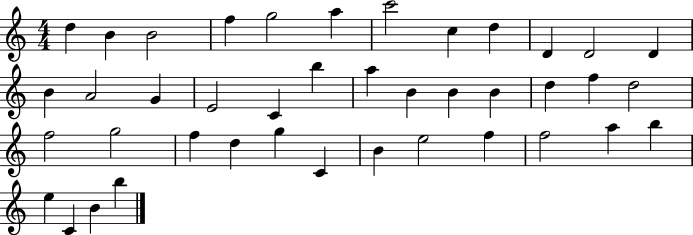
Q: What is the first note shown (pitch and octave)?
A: D5